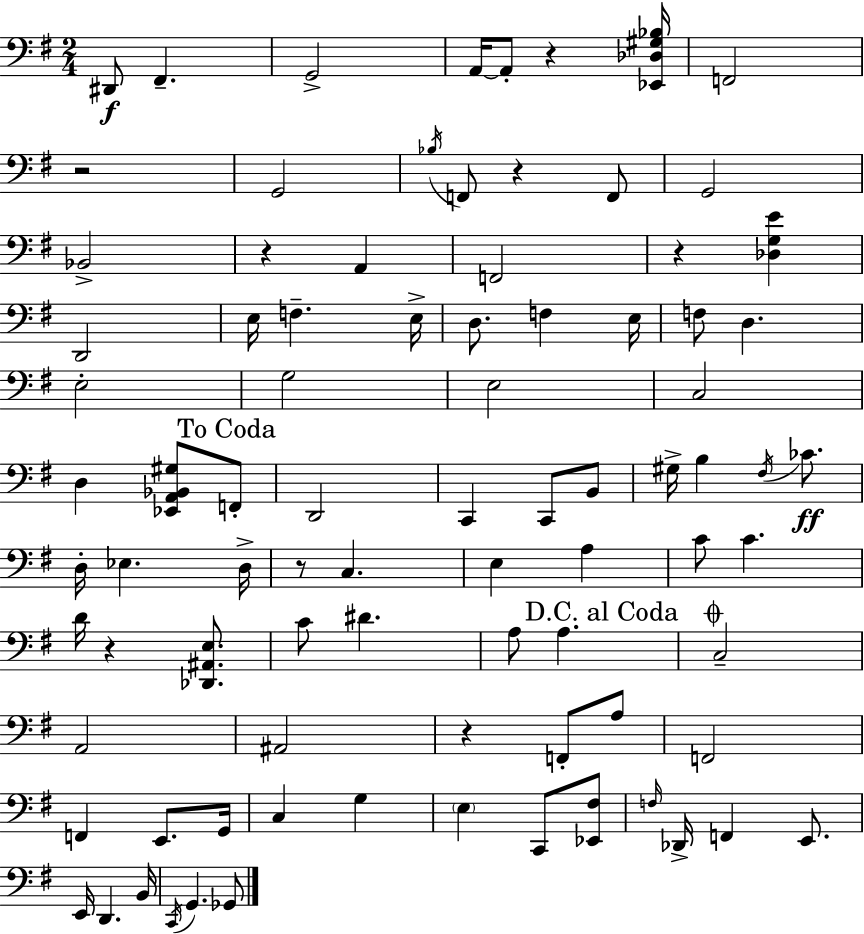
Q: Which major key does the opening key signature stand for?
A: G major